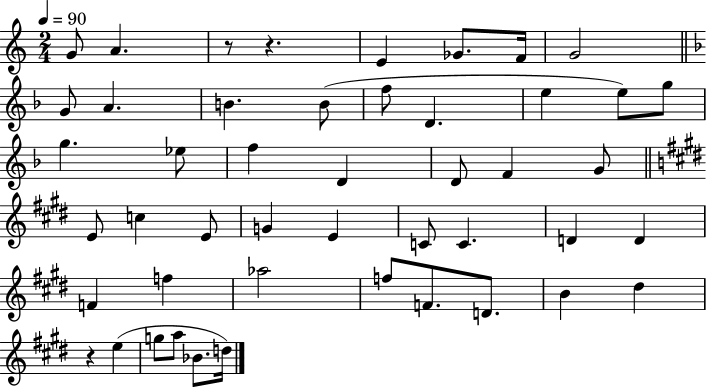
X:1
T:
M:2/4
L:1/8
Q:1/4=90
K:C
G A3 | z z3 | E2 _G3/2 F/2 | G4 ||
K:F
G A3 | =B3 (=B | f D3 | e2 e) g |
g3 _e | f2 D2 | D F2 G ||
K:E
E =c2 E | =G2 E2 | =C =C3 | =D2 =D2 |
=F2 =f2 | _a4 | =f =F3/2 =D3/2 | B2 d2 |
z2 (e2 | =g a _B3/2 =d/2) |]